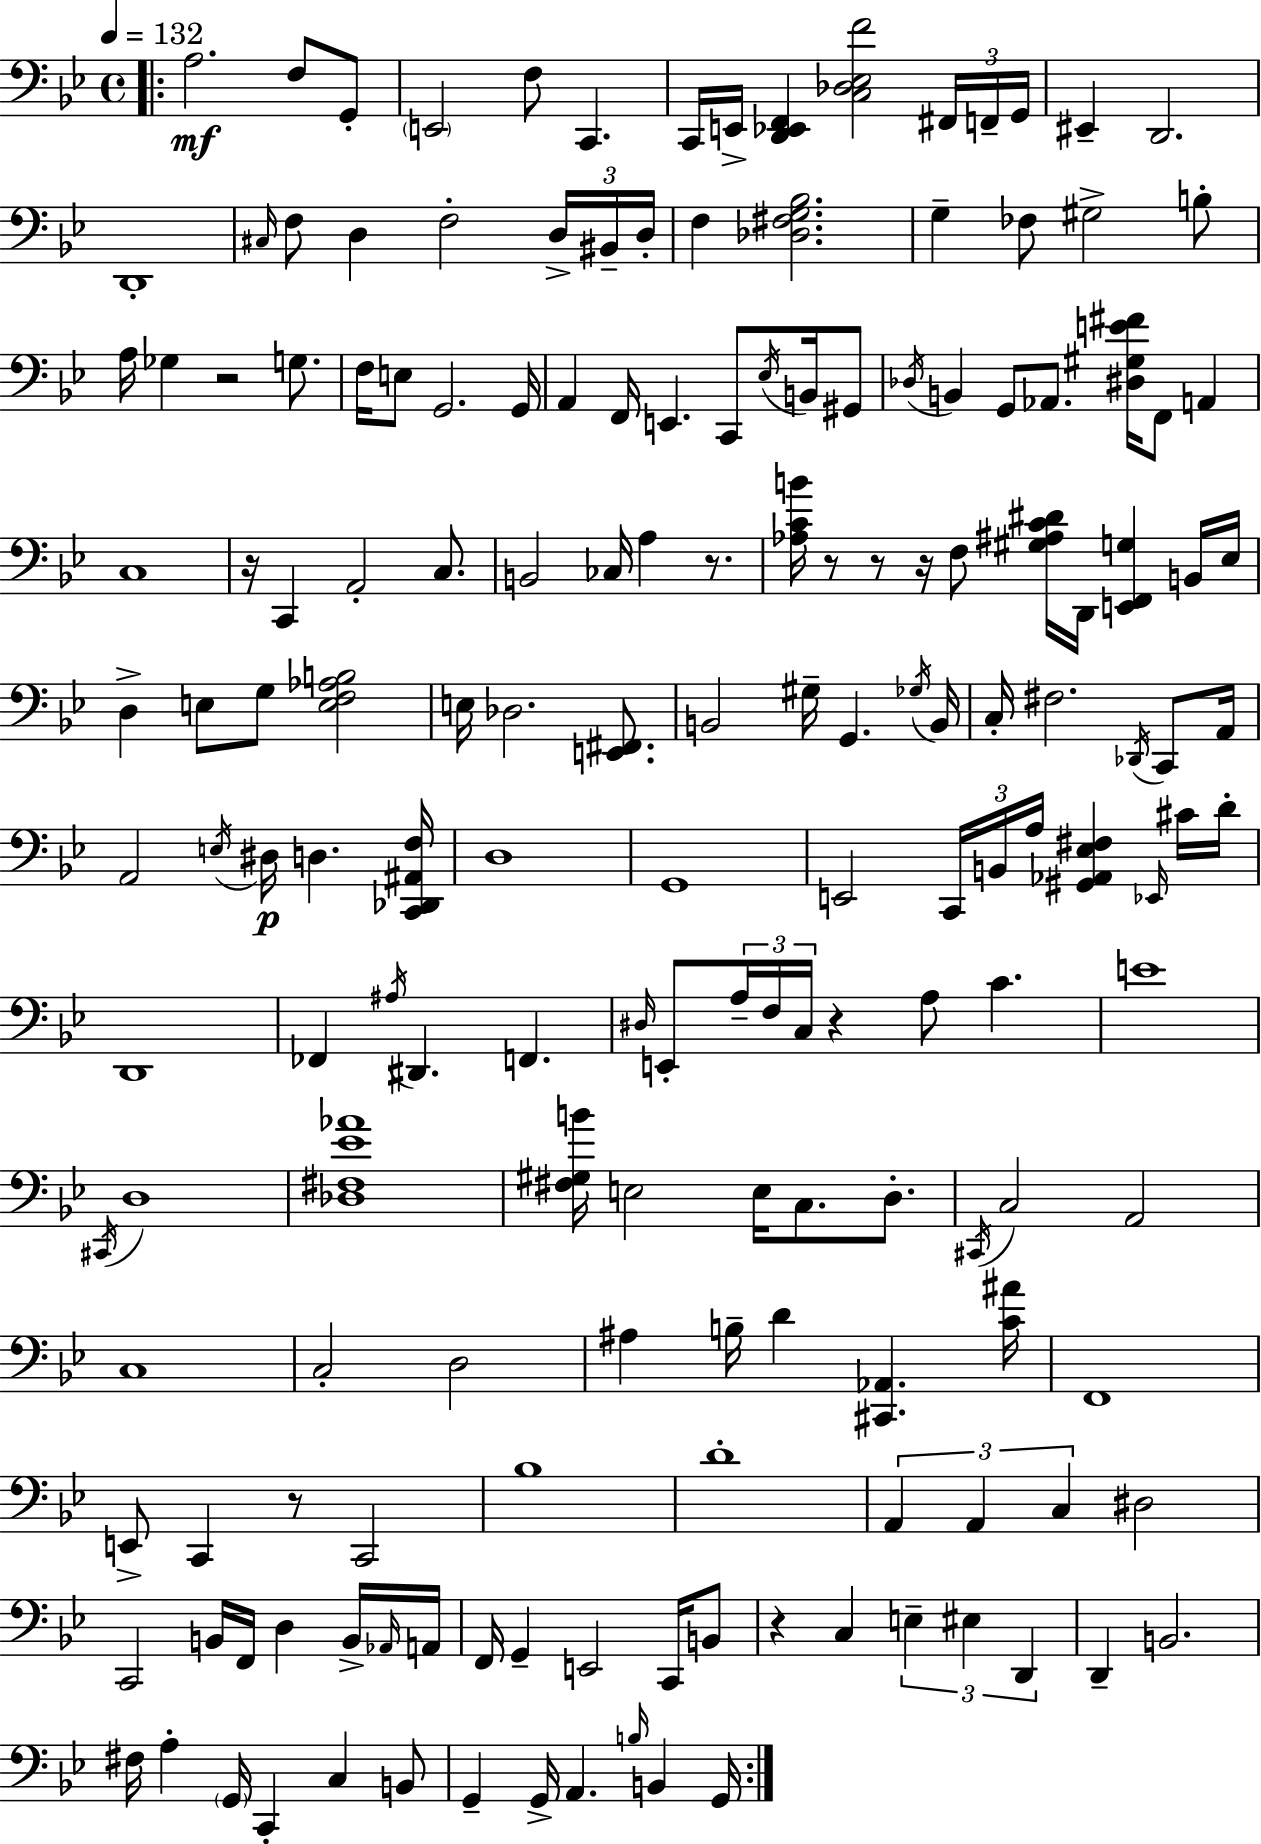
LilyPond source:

{
  \clef bass
  \time 4/4
  \defaultTimeSignature
  \key bes \major
  \tempo 4 = 132
  \repeat volta 2 { \bar ".|:" a2.\mf f8 g,8-. | \parenthesize e,2 f8 c,4. | c,16 e,16-> <d, ees, f,>4 <c des ees f'>2 \tuplet 3/2 { fis,16 f,16-- g,16 } | eis,4-- d,2. | \break d,1-. | \grace { cis16 } f8 d4 f2-. \tuplet 3/2 { d16-> bis,16-- d16-. } | f4 <des fis g bes>2. | g4-- fes8 gis2-> b8-. | \break a16 ges4 r2 g8. | f16 e8 g,2. g,16 | a,4 f,16 e,4. c,8 \acciaccatura { ees16 } b,16 gis,8 | \acciaccatura { des16 } b,4 g,8 aes,8. <dis gis e' fis'>16 f,8 a,4 | \break c1 | r16 c,4 a,2-. c8. | b,2 ces16 a4 r8. | <aes c' b'>16 r8 r8 r16 f8 <gis ais c' dis'>16 d,16 <e, f, g>4 b,16 ees16 | \break d4-> e8 g8 <e f aes b>2 | e16 des2. <e, fis,>8. | b,2 gis16-- g,4. \acciaccatura { ges16 } b,16 | c16-. fis2. \acciaccatura { des,16 } c,8 a,16 | \break a,2 \acciaccatura { e16 }\p dis16 d4. <c, des, ais, f>16 | d1 | g,1 | e,2 \tuplet 3/2 { c,16 b,16 a16 } <gis, aes, ees fis>4 \grace { ees,16 } cis'16 d'16-. | \break d,1 | fes,4 \acciaccatura { ais16 } dis,4. f,4. | \grace { dis16 } e,8-. \tuplet 3/2 { a16-- f16 c16 } r4 a8 c'4. | e'1 | \break \acciaccatura { cis,16 } d1 | <des fis ees' aes'>1 | <fis gis b'>16 e2 e16 c8. d8.-. | \acciaccatura { cis,16 } c2 a,2 | \break c1 | c2-. d2 | ais4 b16-- d'4 <cis, aes,>4. <c' ais'>16 | f,1 | \break e,8-> c,4 r8 c,2 | bes1 | d'1-. | \tuplet 3/2 { a,4 a,4 c4 } dis2 | \break c,2 b,16 f,16 d4 b,16-> \grace { aes,16 } a,16 | f,16 g,4-- e,2 c,16 b,8 | r4 c4 \tuplet 3/2 { e4-- eis4 d,4 } | d,4-- b,2. | \break fis16 a4-. \parenthesize g,16 c,4-. c4 b,8 | g,4-- g,16-> a,4. \grace { b16 } b,4 g,16 | }
}